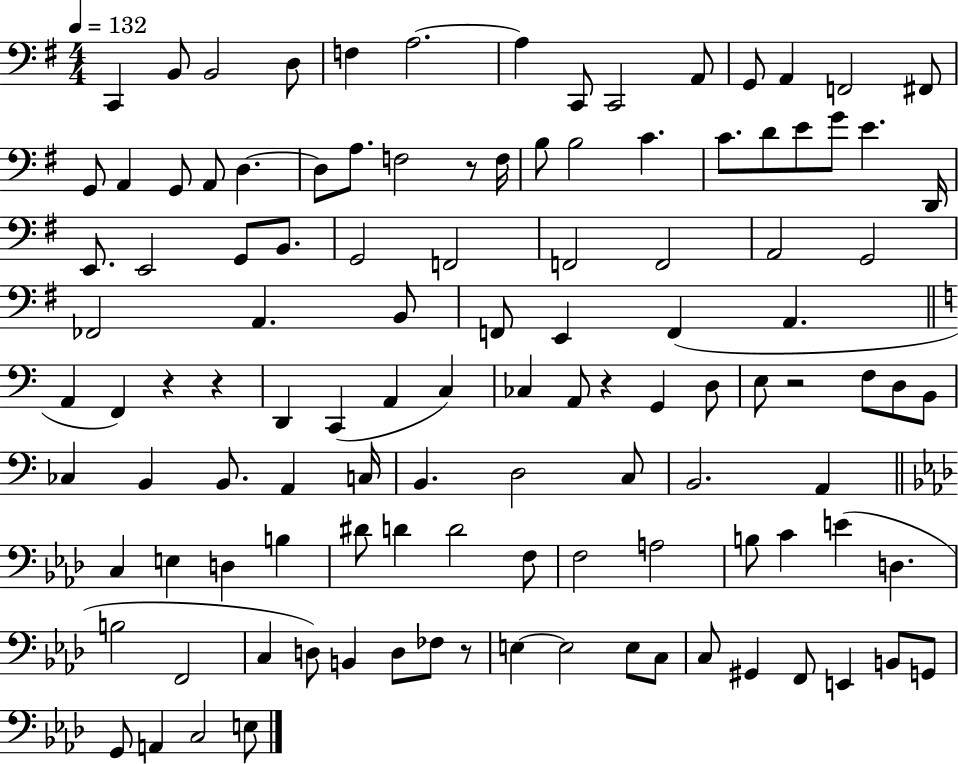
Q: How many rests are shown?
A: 6